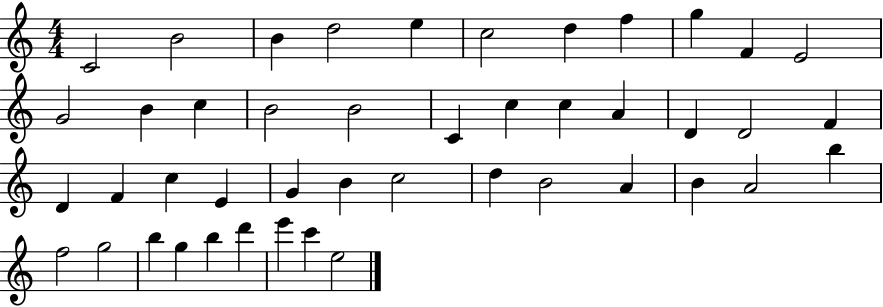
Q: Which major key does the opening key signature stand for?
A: C major